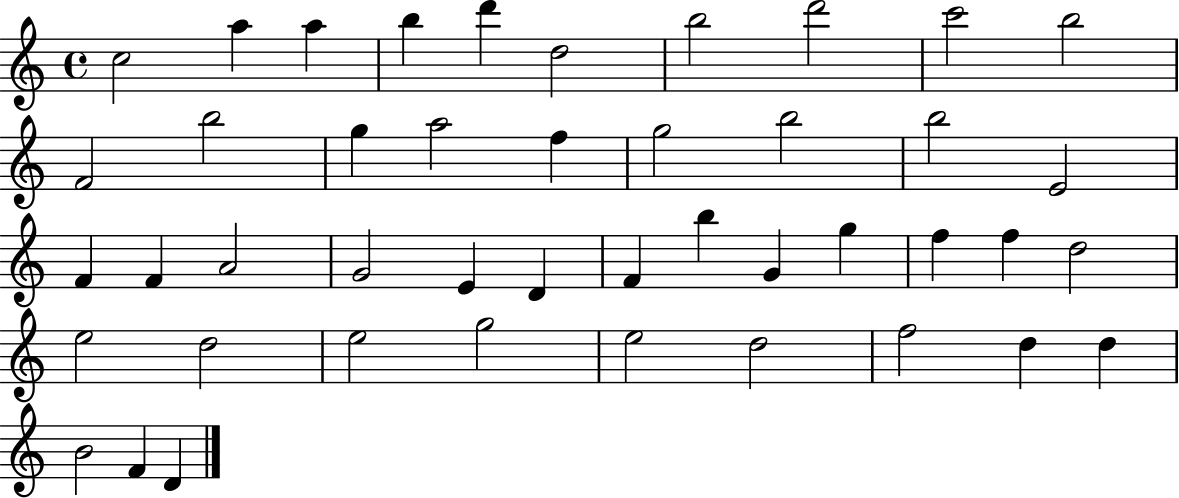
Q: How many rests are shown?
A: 0